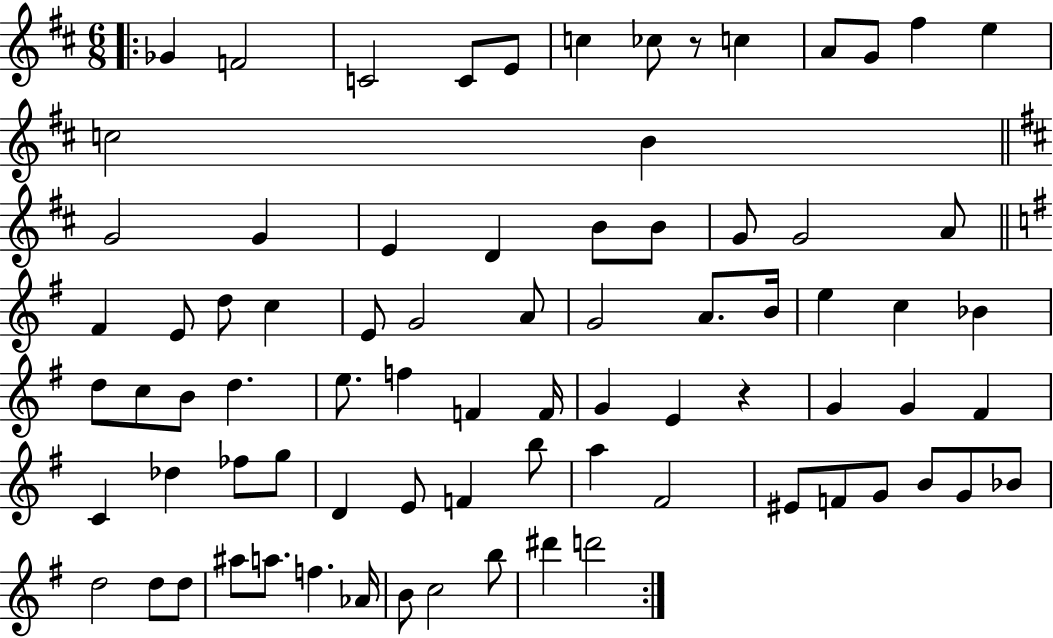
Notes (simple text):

Gb4/q F4/h C4/h C4/e E4/e C5/q Cb5/e R/e C5/q A4/e G4/e F#5/q E5/q C5/h B4/q G4/h G4/q E4/q D4/q B4/e B4/e G4/e G4/h A4/e F#4/q E4/e D5/e C5/q E4/e G4/h A4/e G4/h A4/e. B4/s E5/q C5/q Bb4/q D5/e C5/e B4/e D5/q. E5/e. F5/q F4/q F4/s G4/q E4/q R/q G4/q G4/q F#4/q C4/q Db5/q Fb5/e G5/e D4/q E4/e F4/q B5/e A5/q F#4/h E#4/e F4/e G4/e B4/e G4/e Bb4/e D5/h D5/e D5/e A#5/e A5/e. F5/q. Ab4/s B4/e C5/h B5/e D#6/q D6/h